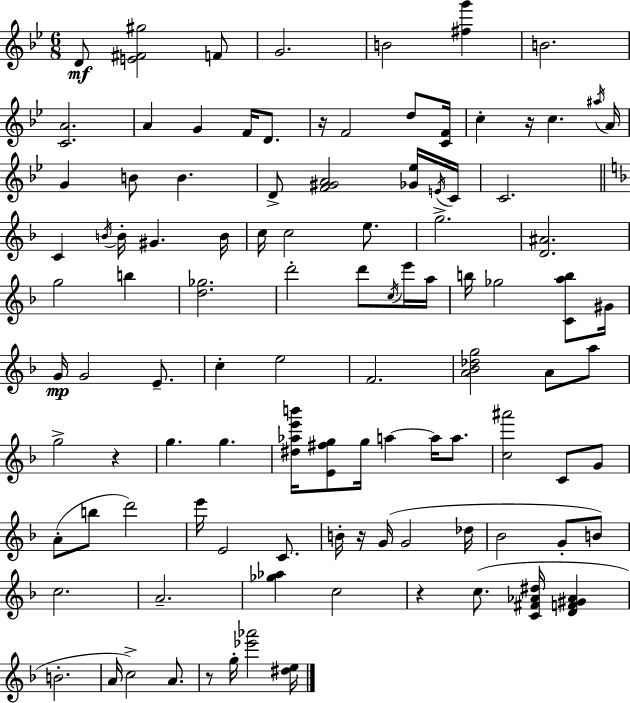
{
  \clef treble
  \numericTimeSignature
  \time 6/8
  \key bes \major
  d'8\mf <e' fis' gis''>2 f'8 | g'2. | b'2 <fis'' g'''>4 | b'2. | \break <c' a'>2. | a'4 g'4 f'16 d'8. | r16 f'2 d''8 <c' f'>16 | c''4-. r16 c''4. \acciaccatura { ais''16 } a'16 | \break g'4 b'8 b'4. | d'8-> <f' gis' a'>2 <ges' ees''>16 \acciaccatura { e'16 } c'16 | c'2. | \bar "||" \break \key f \major c'4 \acciaccatura { b'16 } b'16-. gis'4. b'16 | c''16 c''2 e''8. | g''2.-> | <d' ais'>2. | \break g''2 b''4 | <d'' ges''>2. | d'''2-. d'''8 \acciaccatura { c''16 } e'''16 a''16 | b''16 ges''2 <c' a'' b''>8 gis'16 | \break g'16\mp g'2 e'8.-- | c''4-. e''2 | f'2. | <a' bes' des'' g''>2 a'8 a''8 | \break g''2-> r4 | g''4. g''4. | <dis'' aes'' e''' b'''>16 <e' fis'' g''>8 g''16 a''4~ a''16 a''8. | <c'' ais'''>2 c'8 g'8 | \break a'8-.( b''8 d'''2) | e'''16 e'2 c'8. | b'16-. r16 g'16( g'2 des''16 | bes'2 g'8-. b'8) | \break c''2. | a'2.-- | <ges'' aes''>4 c''2 | r4 c''8.( <c' fis' aes' dis''>16 <d' f' gis' aes'>4 | \break b'2.-. | a'16 c''2->) a'8. | r8 g''16-. <ees''' aes'''>2 <dis'' e''>16 | \bar "|."
}